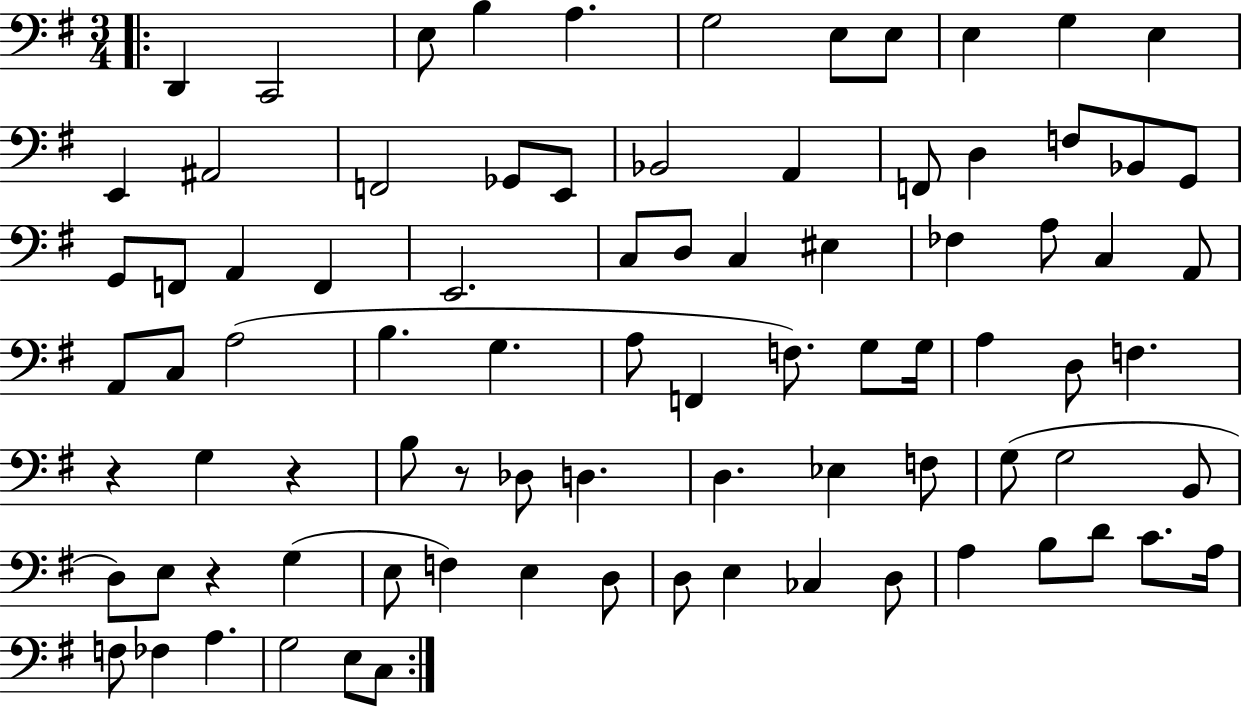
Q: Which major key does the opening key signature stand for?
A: G major